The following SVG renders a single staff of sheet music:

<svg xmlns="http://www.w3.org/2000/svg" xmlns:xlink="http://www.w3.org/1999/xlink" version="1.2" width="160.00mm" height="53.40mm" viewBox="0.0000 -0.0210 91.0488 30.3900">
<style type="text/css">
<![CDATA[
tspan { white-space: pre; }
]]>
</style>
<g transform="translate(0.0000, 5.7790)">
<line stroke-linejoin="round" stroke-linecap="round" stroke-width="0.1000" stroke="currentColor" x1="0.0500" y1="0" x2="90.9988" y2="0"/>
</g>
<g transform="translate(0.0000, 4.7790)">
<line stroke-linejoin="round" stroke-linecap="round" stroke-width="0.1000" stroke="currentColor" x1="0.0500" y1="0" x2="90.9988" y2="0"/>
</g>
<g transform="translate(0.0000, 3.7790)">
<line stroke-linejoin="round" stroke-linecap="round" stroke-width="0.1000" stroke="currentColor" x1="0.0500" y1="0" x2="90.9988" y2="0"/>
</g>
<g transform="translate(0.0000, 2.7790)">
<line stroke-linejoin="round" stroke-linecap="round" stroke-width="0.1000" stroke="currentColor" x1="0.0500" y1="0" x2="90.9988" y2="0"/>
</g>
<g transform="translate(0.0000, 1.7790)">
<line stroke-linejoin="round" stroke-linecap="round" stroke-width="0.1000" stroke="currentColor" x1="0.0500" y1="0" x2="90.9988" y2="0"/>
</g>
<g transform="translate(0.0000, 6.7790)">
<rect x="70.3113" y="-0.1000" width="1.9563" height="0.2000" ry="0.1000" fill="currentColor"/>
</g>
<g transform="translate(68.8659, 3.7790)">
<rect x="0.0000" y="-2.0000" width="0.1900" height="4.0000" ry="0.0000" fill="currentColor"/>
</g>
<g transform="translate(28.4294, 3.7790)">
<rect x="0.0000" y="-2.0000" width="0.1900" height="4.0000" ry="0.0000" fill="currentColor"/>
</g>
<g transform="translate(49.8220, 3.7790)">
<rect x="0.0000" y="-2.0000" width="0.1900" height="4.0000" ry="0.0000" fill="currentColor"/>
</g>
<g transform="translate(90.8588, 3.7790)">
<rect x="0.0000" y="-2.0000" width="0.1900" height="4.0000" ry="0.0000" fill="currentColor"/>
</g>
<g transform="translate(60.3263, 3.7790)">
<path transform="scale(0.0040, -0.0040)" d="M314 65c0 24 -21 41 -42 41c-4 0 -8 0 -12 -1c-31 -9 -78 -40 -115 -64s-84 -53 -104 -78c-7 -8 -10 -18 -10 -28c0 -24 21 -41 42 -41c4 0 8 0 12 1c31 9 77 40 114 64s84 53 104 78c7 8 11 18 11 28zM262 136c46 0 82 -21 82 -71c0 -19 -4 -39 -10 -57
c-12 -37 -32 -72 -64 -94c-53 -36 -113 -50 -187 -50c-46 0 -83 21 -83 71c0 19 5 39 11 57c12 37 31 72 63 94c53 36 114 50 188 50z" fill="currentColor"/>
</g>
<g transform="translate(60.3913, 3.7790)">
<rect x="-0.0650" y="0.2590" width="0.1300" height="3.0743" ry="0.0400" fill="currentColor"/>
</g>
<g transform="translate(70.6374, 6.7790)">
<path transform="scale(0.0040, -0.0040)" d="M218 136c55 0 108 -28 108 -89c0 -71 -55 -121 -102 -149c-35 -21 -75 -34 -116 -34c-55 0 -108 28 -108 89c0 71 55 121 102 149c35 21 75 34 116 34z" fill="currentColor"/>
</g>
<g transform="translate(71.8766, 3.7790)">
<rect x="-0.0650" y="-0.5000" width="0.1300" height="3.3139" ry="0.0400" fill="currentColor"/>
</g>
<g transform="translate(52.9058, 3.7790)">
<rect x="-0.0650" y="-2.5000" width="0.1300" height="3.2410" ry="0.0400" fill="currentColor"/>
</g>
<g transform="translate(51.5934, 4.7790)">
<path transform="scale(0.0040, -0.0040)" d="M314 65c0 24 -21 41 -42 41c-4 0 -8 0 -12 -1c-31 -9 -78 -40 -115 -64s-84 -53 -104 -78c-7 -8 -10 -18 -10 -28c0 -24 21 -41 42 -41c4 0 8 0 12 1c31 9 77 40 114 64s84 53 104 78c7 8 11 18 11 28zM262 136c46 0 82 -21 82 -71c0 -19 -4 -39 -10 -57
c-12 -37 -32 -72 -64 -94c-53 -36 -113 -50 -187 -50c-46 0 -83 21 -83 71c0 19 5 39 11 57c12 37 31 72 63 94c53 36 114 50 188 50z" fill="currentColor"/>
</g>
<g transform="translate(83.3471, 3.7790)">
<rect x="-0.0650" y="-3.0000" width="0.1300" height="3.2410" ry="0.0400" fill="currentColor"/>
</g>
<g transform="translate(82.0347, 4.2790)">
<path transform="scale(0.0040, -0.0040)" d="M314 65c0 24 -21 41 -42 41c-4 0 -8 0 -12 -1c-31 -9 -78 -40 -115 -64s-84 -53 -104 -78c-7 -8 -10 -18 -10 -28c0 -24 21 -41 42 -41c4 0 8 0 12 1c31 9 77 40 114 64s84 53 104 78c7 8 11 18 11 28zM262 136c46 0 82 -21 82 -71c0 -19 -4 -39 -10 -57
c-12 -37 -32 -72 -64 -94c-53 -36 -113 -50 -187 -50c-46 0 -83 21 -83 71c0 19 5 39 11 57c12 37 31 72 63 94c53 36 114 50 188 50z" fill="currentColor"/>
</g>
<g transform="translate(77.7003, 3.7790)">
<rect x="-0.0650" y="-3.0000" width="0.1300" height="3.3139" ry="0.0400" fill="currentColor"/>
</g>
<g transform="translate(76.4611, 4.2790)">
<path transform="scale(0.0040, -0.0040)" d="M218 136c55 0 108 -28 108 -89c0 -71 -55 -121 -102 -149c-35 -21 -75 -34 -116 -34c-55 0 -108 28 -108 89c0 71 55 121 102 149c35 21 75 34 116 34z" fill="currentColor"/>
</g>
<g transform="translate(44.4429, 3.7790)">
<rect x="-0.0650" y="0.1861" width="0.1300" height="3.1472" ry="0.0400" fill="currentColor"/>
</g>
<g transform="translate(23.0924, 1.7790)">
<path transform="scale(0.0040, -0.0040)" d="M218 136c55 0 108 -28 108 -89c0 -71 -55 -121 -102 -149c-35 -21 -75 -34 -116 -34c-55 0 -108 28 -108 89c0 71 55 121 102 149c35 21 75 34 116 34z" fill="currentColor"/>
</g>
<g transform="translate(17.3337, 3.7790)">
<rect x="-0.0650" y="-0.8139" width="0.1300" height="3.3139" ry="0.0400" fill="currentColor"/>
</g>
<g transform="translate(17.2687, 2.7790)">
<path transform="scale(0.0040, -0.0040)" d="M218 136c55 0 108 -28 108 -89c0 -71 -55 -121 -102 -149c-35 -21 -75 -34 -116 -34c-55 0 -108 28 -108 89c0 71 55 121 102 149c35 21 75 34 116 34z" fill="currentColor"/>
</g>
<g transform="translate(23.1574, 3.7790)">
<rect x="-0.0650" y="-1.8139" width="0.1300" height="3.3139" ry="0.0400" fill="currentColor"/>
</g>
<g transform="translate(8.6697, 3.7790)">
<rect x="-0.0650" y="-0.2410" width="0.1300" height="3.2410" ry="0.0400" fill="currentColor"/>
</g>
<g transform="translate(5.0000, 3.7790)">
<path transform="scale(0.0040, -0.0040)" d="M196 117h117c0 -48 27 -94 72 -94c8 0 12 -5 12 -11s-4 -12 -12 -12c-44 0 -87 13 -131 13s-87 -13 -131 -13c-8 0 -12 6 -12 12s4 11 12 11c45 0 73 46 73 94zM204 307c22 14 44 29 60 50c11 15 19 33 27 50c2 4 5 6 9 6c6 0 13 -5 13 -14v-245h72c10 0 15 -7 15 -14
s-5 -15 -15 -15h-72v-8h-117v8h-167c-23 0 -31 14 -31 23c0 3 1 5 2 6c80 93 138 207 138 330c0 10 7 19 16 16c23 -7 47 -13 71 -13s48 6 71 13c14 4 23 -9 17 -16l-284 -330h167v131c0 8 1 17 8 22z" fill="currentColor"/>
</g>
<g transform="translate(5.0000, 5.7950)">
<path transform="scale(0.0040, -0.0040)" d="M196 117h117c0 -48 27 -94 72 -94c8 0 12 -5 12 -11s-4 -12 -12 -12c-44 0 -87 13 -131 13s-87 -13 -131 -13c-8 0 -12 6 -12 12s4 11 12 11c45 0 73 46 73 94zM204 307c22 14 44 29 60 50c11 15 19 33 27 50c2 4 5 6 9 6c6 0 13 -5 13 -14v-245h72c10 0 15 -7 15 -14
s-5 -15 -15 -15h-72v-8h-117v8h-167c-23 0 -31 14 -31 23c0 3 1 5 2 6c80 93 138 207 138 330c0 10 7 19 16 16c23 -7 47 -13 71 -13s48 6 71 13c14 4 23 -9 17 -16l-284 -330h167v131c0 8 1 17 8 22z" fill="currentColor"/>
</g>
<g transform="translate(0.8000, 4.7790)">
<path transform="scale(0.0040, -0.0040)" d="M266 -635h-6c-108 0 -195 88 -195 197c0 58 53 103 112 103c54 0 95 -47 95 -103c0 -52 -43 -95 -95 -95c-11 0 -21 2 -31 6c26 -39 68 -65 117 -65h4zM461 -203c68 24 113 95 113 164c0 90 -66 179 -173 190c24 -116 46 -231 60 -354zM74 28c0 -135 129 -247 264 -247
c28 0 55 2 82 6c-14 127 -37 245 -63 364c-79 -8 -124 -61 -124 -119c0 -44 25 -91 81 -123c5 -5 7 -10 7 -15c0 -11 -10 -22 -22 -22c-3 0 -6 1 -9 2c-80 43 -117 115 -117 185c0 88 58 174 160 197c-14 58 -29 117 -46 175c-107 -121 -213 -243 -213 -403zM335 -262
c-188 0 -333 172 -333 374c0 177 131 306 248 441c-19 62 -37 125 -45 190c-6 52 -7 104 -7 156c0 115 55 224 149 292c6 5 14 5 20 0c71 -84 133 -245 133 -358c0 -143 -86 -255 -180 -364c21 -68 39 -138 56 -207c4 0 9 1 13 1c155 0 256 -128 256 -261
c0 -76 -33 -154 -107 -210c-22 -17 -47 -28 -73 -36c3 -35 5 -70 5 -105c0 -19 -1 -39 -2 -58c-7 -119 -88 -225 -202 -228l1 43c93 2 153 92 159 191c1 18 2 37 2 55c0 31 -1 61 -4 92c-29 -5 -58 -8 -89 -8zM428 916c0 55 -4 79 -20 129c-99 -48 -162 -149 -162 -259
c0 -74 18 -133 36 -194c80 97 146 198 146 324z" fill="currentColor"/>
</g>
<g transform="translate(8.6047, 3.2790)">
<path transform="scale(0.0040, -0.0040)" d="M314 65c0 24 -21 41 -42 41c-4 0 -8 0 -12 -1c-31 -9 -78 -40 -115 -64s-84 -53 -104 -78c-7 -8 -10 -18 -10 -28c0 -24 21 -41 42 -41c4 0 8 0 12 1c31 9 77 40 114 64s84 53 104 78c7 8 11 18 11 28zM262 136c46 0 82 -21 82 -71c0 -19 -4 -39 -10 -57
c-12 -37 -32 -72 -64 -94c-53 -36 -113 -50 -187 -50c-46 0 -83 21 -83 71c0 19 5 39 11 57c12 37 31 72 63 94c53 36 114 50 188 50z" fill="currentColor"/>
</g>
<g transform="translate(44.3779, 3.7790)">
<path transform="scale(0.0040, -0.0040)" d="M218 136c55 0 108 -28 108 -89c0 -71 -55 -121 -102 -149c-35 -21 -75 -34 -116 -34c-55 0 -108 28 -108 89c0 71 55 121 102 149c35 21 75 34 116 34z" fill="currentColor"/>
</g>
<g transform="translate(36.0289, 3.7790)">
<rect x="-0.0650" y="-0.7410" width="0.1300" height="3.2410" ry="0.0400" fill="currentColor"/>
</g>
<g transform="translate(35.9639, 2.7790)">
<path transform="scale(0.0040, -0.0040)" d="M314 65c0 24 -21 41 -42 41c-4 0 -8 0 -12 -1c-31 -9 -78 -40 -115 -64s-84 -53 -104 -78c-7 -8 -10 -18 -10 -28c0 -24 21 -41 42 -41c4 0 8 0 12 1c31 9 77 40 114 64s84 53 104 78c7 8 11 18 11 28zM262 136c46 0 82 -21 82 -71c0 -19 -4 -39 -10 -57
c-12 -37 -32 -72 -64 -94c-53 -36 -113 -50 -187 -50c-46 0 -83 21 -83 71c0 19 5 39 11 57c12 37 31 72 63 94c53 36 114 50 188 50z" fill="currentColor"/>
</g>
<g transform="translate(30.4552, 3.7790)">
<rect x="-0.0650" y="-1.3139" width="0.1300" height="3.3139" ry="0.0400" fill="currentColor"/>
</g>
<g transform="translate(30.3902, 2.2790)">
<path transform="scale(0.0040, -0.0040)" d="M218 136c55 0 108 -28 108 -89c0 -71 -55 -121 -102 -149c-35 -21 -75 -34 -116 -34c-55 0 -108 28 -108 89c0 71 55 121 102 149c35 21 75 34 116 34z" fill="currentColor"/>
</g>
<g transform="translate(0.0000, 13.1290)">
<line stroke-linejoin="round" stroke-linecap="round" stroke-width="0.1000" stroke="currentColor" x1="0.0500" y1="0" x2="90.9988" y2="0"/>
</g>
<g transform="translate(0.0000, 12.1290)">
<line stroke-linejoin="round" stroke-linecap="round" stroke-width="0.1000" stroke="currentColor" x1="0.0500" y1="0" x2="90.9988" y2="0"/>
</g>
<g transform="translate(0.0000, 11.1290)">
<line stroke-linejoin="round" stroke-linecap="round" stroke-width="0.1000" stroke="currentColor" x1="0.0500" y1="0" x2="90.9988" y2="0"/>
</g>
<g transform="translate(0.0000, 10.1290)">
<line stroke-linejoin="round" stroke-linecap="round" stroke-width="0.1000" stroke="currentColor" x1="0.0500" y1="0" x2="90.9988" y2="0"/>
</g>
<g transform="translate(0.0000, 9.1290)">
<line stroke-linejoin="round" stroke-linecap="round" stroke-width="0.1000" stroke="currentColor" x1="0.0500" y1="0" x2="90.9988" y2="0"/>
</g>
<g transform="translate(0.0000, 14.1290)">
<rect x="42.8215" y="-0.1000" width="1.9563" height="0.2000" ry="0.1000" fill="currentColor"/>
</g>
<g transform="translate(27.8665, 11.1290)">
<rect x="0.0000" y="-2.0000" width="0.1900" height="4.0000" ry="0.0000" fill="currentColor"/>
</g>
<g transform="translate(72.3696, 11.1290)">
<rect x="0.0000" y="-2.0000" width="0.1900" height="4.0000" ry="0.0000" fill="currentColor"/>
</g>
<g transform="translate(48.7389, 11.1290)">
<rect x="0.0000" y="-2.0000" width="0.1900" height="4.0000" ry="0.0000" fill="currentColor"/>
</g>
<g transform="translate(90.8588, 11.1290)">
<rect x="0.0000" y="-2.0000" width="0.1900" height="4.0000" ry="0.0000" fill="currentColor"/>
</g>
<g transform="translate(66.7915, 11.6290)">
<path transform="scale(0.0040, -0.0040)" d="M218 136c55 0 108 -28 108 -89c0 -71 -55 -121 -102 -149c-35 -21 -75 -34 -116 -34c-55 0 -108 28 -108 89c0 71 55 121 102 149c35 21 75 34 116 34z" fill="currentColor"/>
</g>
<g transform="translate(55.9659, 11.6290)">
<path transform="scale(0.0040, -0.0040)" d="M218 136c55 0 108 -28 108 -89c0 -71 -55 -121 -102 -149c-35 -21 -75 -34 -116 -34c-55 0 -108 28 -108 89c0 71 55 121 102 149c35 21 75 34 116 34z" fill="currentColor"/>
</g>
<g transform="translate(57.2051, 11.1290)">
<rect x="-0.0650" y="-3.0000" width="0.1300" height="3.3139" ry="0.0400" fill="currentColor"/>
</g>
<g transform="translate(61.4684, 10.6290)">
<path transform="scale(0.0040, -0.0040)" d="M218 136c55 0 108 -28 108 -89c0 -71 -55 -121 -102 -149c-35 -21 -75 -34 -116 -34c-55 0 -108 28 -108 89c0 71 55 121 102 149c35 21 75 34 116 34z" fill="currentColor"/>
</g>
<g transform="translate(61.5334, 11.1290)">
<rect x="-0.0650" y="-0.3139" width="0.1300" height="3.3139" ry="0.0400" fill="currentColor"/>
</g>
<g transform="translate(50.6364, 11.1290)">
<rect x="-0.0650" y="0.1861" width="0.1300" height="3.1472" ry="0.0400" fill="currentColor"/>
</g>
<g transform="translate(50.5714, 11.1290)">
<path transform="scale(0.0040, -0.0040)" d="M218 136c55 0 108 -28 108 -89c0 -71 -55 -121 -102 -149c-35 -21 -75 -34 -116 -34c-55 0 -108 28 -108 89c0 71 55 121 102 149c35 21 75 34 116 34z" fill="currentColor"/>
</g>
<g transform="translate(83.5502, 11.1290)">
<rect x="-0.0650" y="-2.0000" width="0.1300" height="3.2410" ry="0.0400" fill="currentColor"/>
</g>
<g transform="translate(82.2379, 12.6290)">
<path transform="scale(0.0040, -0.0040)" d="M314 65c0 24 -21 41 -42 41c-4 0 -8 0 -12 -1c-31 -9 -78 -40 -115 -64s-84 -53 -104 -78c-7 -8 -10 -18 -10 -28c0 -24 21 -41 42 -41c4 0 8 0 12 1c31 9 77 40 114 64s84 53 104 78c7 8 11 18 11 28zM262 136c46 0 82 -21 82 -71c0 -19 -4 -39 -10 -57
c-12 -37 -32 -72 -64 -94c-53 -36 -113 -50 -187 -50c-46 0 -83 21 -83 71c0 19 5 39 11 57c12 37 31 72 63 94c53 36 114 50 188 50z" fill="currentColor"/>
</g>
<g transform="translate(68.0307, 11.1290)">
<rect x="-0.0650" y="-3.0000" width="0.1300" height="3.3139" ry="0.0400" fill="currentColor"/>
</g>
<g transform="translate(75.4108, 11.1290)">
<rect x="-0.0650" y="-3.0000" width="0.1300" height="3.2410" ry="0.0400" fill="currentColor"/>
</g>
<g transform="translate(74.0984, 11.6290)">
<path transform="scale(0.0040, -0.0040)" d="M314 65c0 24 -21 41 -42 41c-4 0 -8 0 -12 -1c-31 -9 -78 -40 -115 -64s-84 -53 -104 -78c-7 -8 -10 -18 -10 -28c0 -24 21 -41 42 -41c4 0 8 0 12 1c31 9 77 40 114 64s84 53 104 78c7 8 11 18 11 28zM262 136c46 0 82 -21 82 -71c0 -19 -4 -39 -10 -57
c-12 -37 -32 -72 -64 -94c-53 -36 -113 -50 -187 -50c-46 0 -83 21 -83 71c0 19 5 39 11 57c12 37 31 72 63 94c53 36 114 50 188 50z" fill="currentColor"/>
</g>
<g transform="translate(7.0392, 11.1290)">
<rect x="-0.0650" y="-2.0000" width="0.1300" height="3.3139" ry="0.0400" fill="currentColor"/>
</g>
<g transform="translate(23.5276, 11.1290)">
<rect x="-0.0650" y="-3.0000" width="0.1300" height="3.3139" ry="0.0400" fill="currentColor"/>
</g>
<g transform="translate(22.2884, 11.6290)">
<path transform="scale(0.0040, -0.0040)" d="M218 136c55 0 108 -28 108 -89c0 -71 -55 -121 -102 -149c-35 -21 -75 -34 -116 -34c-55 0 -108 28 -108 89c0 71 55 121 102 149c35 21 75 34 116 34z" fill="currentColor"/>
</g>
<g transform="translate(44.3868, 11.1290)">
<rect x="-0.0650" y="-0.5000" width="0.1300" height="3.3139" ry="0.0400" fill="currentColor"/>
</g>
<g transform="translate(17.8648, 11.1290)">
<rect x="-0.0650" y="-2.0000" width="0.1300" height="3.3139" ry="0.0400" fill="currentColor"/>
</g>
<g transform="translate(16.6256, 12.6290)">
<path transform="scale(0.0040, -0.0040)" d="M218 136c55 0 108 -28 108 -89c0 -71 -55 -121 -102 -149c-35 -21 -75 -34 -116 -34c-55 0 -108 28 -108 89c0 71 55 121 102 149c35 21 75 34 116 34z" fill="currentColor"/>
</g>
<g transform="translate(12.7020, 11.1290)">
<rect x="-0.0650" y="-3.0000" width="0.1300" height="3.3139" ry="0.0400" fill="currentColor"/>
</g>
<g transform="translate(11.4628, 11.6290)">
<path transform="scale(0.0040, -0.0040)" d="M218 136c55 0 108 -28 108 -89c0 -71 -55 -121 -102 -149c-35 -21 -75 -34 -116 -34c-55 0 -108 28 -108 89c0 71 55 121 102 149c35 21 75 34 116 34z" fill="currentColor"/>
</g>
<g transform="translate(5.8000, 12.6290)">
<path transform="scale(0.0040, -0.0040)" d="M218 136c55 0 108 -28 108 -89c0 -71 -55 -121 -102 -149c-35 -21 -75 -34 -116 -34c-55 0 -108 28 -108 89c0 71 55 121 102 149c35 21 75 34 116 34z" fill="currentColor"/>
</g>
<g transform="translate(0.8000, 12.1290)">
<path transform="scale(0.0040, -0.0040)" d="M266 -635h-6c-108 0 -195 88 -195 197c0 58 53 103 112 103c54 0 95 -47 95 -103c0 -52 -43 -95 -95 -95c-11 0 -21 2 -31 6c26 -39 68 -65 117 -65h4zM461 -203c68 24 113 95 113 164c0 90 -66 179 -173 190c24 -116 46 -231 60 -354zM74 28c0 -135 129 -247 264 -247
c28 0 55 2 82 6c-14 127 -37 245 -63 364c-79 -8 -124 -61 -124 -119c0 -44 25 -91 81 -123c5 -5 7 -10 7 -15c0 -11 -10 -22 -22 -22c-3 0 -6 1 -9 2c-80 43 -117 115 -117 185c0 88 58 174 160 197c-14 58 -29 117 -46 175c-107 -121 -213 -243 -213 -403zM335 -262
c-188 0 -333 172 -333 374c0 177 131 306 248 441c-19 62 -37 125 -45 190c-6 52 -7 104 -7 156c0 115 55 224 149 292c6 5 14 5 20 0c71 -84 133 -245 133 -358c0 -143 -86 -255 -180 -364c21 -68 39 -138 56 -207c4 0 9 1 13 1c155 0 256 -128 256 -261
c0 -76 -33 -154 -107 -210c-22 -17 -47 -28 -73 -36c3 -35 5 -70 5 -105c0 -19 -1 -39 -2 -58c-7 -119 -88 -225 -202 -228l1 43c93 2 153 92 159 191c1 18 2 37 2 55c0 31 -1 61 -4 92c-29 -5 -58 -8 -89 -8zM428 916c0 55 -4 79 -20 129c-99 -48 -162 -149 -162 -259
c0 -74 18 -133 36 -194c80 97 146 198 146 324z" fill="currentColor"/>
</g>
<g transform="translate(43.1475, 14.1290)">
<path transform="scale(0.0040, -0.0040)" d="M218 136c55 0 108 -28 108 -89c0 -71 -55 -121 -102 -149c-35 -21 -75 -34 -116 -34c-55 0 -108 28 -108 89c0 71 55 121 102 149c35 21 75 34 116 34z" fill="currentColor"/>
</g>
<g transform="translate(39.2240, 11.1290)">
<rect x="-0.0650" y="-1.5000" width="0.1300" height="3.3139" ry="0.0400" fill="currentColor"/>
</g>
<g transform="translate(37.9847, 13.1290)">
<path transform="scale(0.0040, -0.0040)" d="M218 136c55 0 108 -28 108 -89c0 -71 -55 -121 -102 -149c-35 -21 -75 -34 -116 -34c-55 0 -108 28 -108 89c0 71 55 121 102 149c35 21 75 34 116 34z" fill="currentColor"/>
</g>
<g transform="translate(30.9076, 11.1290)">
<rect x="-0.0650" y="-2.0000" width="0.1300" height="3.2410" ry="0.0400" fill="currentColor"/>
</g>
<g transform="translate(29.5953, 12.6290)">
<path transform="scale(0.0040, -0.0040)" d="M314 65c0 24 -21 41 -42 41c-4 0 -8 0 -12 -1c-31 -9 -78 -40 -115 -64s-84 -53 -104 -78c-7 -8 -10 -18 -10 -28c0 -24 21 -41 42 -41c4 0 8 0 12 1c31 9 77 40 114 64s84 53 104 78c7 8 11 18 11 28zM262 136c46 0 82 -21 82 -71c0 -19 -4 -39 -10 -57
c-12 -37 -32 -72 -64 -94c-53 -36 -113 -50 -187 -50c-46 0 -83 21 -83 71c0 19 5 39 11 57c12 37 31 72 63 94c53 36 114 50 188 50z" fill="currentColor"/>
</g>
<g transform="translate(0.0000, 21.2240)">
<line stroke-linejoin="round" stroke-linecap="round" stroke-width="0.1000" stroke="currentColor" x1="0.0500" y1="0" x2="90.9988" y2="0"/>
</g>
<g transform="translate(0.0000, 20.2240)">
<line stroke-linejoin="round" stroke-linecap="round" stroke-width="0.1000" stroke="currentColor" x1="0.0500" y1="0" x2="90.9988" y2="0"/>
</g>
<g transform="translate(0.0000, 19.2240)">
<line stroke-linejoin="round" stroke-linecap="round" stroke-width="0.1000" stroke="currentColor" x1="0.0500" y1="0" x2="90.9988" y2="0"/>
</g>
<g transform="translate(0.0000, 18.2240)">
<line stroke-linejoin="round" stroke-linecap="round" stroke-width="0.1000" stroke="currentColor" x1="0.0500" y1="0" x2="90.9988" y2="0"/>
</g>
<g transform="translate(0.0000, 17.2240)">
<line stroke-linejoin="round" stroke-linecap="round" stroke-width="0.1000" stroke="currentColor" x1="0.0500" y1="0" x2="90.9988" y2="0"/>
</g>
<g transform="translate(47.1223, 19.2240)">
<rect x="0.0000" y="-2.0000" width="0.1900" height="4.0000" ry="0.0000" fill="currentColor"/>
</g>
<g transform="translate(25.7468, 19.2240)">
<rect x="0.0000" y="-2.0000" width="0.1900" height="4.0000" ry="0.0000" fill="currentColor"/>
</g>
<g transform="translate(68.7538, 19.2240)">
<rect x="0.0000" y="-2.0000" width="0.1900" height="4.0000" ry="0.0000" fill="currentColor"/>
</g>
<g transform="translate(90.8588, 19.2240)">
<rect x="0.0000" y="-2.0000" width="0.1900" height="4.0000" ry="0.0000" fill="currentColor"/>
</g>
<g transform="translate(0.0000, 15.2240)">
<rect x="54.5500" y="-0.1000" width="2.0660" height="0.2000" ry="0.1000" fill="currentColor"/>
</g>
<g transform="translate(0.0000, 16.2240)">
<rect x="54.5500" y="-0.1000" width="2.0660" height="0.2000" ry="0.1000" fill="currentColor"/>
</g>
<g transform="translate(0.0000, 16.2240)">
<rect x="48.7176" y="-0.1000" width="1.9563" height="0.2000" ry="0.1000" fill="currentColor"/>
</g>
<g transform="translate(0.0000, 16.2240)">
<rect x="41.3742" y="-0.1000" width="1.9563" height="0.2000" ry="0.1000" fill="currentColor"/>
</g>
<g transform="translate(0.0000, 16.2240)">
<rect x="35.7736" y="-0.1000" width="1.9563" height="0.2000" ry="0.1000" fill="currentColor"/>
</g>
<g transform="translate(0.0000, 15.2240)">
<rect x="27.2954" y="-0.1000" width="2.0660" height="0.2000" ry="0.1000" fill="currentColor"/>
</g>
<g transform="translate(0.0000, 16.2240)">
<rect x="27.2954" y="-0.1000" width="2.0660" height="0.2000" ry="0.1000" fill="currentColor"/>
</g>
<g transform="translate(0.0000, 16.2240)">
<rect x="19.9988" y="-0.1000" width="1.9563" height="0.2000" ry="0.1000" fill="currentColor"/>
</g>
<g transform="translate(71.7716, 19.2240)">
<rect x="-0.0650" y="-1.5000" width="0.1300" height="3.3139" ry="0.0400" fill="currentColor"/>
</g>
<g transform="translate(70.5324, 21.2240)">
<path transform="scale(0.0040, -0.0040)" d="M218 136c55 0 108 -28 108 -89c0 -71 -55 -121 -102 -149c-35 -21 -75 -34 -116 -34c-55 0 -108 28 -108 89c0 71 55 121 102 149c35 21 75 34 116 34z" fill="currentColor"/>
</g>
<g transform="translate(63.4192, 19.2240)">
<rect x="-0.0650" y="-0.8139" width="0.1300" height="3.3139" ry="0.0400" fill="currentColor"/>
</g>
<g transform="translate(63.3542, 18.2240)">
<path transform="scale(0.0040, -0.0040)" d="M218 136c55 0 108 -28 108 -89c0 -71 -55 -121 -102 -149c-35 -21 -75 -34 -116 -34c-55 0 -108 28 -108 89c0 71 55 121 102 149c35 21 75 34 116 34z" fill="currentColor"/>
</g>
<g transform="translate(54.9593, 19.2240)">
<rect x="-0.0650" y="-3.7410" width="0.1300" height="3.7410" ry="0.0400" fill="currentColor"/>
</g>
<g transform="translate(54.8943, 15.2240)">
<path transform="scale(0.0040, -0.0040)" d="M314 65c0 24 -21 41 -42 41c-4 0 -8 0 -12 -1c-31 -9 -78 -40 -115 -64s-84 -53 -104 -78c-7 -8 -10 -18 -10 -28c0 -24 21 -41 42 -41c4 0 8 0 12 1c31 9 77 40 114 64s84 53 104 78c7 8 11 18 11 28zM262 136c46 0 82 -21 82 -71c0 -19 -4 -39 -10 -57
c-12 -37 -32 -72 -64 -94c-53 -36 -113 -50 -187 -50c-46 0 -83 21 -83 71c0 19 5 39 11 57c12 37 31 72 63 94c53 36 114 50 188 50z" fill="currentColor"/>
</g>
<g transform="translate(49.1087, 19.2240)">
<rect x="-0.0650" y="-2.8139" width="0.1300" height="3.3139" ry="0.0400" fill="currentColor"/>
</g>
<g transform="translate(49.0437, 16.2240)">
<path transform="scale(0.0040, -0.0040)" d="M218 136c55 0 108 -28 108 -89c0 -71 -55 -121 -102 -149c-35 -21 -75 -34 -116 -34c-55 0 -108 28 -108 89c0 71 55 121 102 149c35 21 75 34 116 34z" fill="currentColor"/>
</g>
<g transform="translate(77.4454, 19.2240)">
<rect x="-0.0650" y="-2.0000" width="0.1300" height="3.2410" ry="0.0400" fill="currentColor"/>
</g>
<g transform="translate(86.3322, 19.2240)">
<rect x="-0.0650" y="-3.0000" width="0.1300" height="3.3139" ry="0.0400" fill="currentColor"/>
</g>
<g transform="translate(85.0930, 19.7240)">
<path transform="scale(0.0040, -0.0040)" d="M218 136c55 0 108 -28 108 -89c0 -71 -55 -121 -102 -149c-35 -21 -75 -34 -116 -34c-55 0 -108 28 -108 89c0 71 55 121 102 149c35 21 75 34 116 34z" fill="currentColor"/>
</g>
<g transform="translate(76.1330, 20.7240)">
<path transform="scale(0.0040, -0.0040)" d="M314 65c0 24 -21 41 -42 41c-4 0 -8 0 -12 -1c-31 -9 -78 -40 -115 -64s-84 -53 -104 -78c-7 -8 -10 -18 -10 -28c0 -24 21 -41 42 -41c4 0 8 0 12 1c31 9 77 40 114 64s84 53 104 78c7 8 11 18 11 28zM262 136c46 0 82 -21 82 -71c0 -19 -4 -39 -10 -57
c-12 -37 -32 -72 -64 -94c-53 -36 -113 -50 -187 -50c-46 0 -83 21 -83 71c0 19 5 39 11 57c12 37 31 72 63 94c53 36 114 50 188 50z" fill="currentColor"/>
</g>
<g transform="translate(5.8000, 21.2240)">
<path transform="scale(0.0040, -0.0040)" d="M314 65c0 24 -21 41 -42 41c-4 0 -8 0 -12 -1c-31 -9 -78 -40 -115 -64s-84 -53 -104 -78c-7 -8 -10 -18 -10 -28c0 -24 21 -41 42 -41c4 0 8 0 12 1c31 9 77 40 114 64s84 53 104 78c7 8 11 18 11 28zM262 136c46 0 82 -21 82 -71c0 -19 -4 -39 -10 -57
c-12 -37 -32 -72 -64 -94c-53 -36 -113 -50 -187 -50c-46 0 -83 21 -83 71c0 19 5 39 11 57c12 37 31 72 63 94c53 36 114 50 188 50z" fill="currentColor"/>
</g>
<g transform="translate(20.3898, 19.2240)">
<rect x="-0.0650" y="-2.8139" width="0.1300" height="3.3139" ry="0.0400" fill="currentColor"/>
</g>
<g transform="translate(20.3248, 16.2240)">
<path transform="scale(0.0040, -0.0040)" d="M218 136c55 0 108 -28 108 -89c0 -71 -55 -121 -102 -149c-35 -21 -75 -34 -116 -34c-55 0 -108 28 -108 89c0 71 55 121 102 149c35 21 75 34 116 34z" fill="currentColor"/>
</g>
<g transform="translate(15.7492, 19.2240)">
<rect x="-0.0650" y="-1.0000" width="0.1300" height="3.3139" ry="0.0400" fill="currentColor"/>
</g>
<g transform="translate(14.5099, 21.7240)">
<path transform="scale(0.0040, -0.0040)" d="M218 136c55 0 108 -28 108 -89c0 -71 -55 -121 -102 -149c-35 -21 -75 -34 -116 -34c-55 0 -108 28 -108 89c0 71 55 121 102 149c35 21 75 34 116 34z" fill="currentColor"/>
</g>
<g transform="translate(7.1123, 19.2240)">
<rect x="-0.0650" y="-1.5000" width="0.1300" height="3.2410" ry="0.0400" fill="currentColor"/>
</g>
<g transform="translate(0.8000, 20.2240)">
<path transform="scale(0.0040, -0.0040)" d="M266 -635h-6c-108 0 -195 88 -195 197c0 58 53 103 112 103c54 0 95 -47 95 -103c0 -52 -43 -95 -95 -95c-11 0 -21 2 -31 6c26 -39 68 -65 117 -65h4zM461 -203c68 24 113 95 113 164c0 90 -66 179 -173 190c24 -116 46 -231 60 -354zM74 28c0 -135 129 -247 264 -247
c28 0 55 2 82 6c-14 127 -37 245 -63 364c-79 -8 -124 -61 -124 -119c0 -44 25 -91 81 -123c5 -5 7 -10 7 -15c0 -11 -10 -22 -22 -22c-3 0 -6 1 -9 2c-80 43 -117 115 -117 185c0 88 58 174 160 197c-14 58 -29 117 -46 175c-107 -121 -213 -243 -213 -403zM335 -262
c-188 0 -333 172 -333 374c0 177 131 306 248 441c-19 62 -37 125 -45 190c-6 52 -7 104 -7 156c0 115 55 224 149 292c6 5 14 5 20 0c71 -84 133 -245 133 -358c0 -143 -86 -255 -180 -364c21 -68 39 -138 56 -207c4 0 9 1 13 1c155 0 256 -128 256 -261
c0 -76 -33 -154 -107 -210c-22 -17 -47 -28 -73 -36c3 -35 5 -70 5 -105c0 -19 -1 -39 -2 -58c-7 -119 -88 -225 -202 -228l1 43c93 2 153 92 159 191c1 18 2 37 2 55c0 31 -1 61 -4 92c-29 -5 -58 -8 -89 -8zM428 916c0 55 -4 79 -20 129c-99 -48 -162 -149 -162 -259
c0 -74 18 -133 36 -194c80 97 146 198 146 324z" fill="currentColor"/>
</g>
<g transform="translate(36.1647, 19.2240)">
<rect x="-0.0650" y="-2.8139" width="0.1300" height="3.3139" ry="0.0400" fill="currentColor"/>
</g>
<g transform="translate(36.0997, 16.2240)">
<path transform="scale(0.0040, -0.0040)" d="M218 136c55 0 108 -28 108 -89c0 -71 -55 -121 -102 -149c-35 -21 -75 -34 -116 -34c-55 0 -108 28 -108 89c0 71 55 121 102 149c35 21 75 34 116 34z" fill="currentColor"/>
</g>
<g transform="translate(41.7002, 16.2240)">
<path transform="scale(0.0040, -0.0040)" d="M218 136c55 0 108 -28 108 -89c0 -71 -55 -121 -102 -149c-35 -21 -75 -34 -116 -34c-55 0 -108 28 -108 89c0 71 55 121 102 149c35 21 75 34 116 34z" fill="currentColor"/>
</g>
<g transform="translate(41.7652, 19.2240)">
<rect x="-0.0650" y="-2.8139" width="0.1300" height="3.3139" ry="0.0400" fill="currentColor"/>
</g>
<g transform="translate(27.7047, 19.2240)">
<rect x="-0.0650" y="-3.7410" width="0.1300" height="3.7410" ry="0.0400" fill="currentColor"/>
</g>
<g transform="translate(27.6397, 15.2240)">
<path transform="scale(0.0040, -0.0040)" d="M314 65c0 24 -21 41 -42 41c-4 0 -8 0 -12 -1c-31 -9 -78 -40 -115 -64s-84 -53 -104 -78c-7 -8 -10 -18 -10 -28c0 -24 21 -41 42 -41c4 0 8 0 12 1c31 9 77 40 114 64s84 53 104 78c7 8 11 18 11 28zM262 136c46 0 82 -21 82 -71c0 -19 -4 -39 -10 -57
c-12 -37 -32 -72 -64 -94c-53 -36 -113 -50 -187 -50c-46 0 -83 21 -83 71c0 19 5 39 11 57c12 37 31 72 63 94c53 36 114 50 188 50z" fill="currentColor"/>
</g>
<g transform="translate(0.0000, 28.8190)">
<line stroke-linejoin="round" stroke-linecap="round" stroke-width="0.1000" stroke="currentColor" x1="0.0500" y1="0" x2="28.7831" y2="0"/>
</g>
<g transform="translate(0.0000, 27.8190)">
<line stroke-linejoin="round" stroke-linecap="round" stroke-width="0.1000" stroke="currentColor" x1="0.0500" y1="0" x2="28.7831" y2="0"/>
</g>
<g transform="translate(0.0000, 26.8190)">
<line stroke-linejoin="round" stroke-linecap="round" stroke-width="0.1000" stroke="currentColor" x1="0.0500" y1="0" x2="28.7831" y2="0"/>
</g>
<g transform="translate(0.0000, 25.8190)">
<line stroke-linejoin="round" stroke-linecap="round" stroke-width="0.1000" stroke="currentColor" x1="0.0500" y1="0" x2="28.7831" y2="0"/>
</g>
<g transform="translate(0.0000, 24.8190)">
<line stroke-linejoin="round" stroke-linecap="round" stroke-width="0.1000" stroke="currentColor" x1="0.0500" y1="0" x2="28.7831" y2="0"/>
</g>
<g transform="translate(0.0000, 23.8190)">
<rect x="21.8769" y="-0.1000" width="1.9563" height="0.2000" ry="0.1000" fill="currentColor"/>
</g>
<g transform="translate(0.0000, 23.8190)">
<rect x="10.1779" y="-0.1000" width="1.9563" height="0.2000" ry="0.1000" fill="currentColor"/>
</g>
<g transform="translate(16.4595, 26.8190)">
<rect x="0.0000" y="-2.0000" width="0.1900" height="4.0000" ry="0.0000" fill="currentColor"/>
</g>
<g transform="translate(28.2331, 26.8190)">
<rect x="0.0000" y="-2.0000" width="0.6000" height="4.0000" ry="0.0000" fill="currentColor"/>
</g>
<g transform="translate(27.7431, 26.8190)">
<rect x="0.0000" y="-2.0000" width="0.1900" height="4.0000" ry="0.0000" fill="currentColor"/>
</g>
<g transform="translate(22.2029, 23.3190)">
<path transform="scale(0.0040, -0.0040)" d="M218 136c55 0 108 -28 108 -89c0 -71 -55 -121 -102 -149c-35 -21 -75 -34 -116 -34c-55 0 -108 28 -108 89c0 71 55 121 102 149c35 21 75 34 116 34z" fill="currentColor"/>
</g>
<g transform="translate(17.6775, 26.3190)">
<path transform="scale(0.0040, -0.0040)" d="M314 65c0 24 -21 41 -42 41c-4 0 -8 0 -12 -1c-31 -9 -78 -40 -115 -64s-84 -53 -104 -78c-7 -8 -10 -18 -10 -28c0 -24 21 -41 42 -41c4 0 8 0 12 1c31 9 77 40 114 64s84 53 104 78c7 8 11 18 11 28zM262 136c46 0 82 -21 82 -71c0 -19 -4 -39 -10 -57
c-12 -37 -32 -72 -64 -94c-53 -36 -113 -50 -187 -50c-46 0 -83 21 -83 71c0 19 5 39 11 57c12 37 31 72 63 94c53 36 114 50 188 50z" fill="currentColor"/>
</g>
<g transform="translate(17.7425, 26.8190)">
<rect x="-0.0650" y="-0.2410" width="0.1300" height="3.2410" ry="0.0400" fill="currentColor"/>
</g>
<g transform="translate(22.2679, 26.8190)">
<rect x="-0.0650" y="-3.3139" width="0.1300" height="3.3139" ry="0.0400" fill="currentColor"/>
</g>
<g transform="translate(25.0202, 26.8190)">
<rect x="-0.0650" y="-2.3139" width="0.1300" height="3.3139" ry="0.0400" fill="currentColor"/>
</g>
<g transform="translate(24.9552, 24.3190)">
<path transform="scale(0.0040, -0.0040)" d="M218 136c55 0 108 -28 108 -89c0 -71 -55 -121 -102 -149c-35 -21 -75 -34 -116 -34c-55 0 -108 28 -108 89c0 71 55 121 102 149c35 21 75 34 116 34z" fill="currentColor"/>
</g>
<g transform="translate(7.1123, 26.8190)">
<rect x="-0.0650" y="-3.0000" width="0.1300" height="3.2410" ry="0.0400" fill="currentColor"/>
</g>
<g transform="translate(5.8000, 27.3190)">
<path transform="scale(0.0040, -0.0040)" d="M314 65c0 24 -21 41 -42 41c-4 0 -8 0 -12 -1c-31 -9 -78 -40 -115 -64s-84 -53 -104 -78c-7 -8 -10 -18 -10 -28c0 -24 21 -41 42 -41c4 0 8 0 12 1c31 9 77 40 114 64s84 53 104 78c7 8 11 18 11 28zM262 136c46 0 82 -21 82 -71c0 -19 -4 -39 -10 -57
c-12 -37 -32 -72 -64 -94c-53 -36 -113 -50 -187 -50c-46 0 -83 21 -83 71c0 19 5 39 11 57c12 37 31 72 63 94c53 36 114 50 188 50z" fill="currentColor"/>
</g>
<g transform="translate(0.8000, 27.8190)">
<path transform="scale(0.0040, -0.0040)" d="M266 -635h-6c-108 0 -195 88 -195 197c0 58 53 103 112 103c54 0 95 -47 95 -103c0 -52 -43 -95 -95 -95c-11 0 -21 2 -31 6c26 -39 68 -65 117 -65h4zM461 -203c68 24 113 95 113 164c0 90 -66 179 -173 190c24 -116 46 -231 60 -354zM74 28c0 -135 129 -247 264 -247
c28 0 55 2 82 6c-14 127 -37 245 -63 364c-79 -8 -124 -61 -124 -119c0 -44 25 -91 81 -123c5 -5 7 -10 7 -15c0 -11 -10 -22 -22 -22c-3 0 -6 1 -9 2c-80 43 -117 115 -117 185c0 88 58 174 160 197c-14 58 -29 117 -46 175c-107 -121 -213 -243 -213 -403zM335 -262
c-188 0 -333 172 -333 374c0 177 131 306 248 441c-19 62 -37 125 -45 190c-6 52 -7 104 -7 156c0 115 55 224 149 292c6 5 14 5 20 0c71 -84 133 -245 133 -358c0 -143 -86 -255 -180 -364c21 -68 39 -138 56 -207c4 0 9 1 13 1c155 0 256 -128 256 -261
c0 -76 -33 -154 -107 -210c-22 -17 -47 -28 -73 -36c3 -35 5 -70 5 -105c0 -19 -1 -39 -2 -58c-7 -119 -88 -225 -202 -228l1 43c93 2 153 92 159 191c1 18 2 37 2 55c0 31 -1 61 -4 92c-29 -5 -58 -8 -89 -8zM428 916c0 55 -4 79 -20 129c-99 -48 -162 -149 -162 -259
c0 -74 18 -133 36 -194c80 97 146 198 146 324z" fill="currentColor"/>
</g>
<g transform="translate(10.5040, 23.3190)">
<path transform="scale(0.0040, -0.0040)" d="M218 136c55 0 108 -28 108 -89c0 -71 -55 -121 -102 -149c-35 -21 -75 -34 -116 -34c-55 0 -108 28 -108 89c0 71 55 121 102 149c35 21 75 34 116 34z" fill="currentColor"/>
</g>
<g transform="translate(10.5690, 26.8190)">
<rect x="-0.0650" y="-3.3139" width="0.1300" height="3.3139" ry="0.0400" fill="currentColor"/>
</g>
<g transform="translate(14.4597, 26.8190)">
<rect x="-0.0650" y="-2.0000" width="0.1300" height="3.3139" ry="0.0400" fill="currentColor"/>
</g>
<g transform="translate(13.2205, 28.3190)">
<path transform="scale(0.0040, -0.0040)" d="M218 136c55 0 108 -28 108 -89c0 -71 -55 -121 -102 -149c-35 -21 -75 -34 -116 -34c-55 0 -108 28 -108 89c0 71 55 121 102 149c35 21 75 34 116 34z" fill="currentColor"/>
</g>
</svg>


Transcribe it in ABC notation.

X:1
T:
M:4/4
L:1/8
K:C
c4 d2 f2 | e2 d4 B2 | G4 B4 | C2 A2 A4 |
F2 A2 F2 A2 | F4 E2 C2 | B2 A2 c2 A2 | A4 F4 |
E4 D2 a2 | c'4 a2 a2 | a2 c'4 d2 | E2 F4 A2 |
A4 b2 F2 | c4 b2 g2 |]